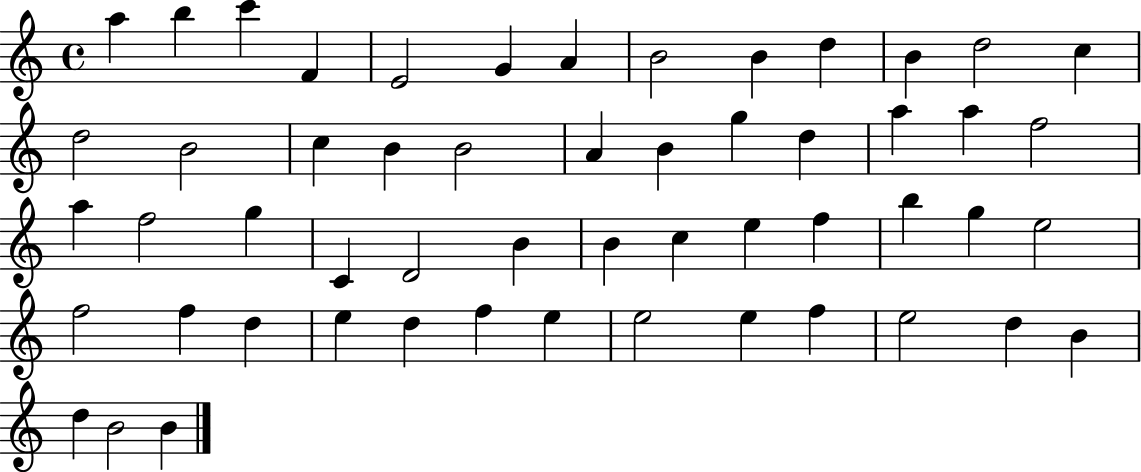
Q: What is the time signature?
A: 4/4